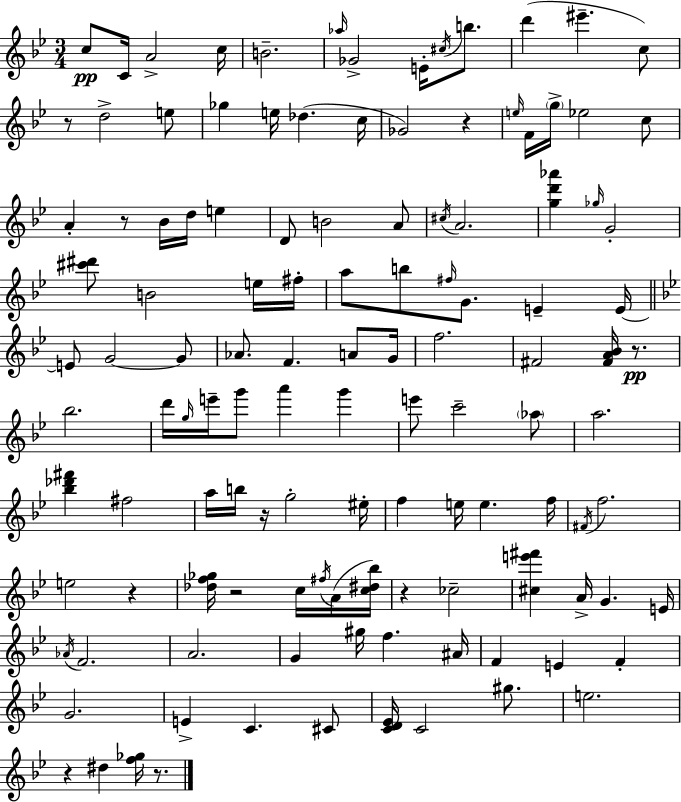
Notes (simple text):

C5/e C4/s A4/h C5/s B4/h. {Ab5/s} Gb4/h E4/s {C#5/s} B5/e. D6/q E#6/q. C5/e R/e D5/h E5/e Gb5/q E5/s Db5/q. C5/s Gb4/h R/q {E5/s} F4/s G5/s Eb5/h C5/e A4/q R/e Bb4/s D5/s E5/q D4/e B4/h A4/e {C#5/s} A4/h. [G5,D6,Ab6]/q {Gb5/s} G4/h [C#6,D#6]/e B4/h E5/s F#5/s A5/e B5/e {F#5/s} G4/e. E4/q E4/s E4/e G4/h G4/e Ab4/e. F4/q. A4/e G4/s F5/h. F#4/h [F#4,A4,Bb4]/s R/e. Bb5/h. D6/s {G5/s} E6/s G6/e A6/q G6/q E6/e C6/h Ab5/e A5/h. [Bb5,Db6,F#6]/q F#5/h A5/s B5/s R/s G5/h E#5/s F5/q E5/s E5/q. F5/s {F#4/s} F5/h. E5/h R/q [Db5,F5,Gb5]/s R/h C5/s {F#5/s} A4/s [C5,D#5,Bb5]/s R/q Cb5/h [C#5,E6,F#6]/q A4/s G4/q. E4/s {Ab4/s} F4/h. A4/h. G4/q G#5/s F5/q. A#4/s F4/q E4/q F4/q G4/h. E4/q C4/q. C#4/e [C4,D4,Eb4]/s C4/h G#5/e. E5/h. R/q D#5/q [F5,Gb5]/s R/e.